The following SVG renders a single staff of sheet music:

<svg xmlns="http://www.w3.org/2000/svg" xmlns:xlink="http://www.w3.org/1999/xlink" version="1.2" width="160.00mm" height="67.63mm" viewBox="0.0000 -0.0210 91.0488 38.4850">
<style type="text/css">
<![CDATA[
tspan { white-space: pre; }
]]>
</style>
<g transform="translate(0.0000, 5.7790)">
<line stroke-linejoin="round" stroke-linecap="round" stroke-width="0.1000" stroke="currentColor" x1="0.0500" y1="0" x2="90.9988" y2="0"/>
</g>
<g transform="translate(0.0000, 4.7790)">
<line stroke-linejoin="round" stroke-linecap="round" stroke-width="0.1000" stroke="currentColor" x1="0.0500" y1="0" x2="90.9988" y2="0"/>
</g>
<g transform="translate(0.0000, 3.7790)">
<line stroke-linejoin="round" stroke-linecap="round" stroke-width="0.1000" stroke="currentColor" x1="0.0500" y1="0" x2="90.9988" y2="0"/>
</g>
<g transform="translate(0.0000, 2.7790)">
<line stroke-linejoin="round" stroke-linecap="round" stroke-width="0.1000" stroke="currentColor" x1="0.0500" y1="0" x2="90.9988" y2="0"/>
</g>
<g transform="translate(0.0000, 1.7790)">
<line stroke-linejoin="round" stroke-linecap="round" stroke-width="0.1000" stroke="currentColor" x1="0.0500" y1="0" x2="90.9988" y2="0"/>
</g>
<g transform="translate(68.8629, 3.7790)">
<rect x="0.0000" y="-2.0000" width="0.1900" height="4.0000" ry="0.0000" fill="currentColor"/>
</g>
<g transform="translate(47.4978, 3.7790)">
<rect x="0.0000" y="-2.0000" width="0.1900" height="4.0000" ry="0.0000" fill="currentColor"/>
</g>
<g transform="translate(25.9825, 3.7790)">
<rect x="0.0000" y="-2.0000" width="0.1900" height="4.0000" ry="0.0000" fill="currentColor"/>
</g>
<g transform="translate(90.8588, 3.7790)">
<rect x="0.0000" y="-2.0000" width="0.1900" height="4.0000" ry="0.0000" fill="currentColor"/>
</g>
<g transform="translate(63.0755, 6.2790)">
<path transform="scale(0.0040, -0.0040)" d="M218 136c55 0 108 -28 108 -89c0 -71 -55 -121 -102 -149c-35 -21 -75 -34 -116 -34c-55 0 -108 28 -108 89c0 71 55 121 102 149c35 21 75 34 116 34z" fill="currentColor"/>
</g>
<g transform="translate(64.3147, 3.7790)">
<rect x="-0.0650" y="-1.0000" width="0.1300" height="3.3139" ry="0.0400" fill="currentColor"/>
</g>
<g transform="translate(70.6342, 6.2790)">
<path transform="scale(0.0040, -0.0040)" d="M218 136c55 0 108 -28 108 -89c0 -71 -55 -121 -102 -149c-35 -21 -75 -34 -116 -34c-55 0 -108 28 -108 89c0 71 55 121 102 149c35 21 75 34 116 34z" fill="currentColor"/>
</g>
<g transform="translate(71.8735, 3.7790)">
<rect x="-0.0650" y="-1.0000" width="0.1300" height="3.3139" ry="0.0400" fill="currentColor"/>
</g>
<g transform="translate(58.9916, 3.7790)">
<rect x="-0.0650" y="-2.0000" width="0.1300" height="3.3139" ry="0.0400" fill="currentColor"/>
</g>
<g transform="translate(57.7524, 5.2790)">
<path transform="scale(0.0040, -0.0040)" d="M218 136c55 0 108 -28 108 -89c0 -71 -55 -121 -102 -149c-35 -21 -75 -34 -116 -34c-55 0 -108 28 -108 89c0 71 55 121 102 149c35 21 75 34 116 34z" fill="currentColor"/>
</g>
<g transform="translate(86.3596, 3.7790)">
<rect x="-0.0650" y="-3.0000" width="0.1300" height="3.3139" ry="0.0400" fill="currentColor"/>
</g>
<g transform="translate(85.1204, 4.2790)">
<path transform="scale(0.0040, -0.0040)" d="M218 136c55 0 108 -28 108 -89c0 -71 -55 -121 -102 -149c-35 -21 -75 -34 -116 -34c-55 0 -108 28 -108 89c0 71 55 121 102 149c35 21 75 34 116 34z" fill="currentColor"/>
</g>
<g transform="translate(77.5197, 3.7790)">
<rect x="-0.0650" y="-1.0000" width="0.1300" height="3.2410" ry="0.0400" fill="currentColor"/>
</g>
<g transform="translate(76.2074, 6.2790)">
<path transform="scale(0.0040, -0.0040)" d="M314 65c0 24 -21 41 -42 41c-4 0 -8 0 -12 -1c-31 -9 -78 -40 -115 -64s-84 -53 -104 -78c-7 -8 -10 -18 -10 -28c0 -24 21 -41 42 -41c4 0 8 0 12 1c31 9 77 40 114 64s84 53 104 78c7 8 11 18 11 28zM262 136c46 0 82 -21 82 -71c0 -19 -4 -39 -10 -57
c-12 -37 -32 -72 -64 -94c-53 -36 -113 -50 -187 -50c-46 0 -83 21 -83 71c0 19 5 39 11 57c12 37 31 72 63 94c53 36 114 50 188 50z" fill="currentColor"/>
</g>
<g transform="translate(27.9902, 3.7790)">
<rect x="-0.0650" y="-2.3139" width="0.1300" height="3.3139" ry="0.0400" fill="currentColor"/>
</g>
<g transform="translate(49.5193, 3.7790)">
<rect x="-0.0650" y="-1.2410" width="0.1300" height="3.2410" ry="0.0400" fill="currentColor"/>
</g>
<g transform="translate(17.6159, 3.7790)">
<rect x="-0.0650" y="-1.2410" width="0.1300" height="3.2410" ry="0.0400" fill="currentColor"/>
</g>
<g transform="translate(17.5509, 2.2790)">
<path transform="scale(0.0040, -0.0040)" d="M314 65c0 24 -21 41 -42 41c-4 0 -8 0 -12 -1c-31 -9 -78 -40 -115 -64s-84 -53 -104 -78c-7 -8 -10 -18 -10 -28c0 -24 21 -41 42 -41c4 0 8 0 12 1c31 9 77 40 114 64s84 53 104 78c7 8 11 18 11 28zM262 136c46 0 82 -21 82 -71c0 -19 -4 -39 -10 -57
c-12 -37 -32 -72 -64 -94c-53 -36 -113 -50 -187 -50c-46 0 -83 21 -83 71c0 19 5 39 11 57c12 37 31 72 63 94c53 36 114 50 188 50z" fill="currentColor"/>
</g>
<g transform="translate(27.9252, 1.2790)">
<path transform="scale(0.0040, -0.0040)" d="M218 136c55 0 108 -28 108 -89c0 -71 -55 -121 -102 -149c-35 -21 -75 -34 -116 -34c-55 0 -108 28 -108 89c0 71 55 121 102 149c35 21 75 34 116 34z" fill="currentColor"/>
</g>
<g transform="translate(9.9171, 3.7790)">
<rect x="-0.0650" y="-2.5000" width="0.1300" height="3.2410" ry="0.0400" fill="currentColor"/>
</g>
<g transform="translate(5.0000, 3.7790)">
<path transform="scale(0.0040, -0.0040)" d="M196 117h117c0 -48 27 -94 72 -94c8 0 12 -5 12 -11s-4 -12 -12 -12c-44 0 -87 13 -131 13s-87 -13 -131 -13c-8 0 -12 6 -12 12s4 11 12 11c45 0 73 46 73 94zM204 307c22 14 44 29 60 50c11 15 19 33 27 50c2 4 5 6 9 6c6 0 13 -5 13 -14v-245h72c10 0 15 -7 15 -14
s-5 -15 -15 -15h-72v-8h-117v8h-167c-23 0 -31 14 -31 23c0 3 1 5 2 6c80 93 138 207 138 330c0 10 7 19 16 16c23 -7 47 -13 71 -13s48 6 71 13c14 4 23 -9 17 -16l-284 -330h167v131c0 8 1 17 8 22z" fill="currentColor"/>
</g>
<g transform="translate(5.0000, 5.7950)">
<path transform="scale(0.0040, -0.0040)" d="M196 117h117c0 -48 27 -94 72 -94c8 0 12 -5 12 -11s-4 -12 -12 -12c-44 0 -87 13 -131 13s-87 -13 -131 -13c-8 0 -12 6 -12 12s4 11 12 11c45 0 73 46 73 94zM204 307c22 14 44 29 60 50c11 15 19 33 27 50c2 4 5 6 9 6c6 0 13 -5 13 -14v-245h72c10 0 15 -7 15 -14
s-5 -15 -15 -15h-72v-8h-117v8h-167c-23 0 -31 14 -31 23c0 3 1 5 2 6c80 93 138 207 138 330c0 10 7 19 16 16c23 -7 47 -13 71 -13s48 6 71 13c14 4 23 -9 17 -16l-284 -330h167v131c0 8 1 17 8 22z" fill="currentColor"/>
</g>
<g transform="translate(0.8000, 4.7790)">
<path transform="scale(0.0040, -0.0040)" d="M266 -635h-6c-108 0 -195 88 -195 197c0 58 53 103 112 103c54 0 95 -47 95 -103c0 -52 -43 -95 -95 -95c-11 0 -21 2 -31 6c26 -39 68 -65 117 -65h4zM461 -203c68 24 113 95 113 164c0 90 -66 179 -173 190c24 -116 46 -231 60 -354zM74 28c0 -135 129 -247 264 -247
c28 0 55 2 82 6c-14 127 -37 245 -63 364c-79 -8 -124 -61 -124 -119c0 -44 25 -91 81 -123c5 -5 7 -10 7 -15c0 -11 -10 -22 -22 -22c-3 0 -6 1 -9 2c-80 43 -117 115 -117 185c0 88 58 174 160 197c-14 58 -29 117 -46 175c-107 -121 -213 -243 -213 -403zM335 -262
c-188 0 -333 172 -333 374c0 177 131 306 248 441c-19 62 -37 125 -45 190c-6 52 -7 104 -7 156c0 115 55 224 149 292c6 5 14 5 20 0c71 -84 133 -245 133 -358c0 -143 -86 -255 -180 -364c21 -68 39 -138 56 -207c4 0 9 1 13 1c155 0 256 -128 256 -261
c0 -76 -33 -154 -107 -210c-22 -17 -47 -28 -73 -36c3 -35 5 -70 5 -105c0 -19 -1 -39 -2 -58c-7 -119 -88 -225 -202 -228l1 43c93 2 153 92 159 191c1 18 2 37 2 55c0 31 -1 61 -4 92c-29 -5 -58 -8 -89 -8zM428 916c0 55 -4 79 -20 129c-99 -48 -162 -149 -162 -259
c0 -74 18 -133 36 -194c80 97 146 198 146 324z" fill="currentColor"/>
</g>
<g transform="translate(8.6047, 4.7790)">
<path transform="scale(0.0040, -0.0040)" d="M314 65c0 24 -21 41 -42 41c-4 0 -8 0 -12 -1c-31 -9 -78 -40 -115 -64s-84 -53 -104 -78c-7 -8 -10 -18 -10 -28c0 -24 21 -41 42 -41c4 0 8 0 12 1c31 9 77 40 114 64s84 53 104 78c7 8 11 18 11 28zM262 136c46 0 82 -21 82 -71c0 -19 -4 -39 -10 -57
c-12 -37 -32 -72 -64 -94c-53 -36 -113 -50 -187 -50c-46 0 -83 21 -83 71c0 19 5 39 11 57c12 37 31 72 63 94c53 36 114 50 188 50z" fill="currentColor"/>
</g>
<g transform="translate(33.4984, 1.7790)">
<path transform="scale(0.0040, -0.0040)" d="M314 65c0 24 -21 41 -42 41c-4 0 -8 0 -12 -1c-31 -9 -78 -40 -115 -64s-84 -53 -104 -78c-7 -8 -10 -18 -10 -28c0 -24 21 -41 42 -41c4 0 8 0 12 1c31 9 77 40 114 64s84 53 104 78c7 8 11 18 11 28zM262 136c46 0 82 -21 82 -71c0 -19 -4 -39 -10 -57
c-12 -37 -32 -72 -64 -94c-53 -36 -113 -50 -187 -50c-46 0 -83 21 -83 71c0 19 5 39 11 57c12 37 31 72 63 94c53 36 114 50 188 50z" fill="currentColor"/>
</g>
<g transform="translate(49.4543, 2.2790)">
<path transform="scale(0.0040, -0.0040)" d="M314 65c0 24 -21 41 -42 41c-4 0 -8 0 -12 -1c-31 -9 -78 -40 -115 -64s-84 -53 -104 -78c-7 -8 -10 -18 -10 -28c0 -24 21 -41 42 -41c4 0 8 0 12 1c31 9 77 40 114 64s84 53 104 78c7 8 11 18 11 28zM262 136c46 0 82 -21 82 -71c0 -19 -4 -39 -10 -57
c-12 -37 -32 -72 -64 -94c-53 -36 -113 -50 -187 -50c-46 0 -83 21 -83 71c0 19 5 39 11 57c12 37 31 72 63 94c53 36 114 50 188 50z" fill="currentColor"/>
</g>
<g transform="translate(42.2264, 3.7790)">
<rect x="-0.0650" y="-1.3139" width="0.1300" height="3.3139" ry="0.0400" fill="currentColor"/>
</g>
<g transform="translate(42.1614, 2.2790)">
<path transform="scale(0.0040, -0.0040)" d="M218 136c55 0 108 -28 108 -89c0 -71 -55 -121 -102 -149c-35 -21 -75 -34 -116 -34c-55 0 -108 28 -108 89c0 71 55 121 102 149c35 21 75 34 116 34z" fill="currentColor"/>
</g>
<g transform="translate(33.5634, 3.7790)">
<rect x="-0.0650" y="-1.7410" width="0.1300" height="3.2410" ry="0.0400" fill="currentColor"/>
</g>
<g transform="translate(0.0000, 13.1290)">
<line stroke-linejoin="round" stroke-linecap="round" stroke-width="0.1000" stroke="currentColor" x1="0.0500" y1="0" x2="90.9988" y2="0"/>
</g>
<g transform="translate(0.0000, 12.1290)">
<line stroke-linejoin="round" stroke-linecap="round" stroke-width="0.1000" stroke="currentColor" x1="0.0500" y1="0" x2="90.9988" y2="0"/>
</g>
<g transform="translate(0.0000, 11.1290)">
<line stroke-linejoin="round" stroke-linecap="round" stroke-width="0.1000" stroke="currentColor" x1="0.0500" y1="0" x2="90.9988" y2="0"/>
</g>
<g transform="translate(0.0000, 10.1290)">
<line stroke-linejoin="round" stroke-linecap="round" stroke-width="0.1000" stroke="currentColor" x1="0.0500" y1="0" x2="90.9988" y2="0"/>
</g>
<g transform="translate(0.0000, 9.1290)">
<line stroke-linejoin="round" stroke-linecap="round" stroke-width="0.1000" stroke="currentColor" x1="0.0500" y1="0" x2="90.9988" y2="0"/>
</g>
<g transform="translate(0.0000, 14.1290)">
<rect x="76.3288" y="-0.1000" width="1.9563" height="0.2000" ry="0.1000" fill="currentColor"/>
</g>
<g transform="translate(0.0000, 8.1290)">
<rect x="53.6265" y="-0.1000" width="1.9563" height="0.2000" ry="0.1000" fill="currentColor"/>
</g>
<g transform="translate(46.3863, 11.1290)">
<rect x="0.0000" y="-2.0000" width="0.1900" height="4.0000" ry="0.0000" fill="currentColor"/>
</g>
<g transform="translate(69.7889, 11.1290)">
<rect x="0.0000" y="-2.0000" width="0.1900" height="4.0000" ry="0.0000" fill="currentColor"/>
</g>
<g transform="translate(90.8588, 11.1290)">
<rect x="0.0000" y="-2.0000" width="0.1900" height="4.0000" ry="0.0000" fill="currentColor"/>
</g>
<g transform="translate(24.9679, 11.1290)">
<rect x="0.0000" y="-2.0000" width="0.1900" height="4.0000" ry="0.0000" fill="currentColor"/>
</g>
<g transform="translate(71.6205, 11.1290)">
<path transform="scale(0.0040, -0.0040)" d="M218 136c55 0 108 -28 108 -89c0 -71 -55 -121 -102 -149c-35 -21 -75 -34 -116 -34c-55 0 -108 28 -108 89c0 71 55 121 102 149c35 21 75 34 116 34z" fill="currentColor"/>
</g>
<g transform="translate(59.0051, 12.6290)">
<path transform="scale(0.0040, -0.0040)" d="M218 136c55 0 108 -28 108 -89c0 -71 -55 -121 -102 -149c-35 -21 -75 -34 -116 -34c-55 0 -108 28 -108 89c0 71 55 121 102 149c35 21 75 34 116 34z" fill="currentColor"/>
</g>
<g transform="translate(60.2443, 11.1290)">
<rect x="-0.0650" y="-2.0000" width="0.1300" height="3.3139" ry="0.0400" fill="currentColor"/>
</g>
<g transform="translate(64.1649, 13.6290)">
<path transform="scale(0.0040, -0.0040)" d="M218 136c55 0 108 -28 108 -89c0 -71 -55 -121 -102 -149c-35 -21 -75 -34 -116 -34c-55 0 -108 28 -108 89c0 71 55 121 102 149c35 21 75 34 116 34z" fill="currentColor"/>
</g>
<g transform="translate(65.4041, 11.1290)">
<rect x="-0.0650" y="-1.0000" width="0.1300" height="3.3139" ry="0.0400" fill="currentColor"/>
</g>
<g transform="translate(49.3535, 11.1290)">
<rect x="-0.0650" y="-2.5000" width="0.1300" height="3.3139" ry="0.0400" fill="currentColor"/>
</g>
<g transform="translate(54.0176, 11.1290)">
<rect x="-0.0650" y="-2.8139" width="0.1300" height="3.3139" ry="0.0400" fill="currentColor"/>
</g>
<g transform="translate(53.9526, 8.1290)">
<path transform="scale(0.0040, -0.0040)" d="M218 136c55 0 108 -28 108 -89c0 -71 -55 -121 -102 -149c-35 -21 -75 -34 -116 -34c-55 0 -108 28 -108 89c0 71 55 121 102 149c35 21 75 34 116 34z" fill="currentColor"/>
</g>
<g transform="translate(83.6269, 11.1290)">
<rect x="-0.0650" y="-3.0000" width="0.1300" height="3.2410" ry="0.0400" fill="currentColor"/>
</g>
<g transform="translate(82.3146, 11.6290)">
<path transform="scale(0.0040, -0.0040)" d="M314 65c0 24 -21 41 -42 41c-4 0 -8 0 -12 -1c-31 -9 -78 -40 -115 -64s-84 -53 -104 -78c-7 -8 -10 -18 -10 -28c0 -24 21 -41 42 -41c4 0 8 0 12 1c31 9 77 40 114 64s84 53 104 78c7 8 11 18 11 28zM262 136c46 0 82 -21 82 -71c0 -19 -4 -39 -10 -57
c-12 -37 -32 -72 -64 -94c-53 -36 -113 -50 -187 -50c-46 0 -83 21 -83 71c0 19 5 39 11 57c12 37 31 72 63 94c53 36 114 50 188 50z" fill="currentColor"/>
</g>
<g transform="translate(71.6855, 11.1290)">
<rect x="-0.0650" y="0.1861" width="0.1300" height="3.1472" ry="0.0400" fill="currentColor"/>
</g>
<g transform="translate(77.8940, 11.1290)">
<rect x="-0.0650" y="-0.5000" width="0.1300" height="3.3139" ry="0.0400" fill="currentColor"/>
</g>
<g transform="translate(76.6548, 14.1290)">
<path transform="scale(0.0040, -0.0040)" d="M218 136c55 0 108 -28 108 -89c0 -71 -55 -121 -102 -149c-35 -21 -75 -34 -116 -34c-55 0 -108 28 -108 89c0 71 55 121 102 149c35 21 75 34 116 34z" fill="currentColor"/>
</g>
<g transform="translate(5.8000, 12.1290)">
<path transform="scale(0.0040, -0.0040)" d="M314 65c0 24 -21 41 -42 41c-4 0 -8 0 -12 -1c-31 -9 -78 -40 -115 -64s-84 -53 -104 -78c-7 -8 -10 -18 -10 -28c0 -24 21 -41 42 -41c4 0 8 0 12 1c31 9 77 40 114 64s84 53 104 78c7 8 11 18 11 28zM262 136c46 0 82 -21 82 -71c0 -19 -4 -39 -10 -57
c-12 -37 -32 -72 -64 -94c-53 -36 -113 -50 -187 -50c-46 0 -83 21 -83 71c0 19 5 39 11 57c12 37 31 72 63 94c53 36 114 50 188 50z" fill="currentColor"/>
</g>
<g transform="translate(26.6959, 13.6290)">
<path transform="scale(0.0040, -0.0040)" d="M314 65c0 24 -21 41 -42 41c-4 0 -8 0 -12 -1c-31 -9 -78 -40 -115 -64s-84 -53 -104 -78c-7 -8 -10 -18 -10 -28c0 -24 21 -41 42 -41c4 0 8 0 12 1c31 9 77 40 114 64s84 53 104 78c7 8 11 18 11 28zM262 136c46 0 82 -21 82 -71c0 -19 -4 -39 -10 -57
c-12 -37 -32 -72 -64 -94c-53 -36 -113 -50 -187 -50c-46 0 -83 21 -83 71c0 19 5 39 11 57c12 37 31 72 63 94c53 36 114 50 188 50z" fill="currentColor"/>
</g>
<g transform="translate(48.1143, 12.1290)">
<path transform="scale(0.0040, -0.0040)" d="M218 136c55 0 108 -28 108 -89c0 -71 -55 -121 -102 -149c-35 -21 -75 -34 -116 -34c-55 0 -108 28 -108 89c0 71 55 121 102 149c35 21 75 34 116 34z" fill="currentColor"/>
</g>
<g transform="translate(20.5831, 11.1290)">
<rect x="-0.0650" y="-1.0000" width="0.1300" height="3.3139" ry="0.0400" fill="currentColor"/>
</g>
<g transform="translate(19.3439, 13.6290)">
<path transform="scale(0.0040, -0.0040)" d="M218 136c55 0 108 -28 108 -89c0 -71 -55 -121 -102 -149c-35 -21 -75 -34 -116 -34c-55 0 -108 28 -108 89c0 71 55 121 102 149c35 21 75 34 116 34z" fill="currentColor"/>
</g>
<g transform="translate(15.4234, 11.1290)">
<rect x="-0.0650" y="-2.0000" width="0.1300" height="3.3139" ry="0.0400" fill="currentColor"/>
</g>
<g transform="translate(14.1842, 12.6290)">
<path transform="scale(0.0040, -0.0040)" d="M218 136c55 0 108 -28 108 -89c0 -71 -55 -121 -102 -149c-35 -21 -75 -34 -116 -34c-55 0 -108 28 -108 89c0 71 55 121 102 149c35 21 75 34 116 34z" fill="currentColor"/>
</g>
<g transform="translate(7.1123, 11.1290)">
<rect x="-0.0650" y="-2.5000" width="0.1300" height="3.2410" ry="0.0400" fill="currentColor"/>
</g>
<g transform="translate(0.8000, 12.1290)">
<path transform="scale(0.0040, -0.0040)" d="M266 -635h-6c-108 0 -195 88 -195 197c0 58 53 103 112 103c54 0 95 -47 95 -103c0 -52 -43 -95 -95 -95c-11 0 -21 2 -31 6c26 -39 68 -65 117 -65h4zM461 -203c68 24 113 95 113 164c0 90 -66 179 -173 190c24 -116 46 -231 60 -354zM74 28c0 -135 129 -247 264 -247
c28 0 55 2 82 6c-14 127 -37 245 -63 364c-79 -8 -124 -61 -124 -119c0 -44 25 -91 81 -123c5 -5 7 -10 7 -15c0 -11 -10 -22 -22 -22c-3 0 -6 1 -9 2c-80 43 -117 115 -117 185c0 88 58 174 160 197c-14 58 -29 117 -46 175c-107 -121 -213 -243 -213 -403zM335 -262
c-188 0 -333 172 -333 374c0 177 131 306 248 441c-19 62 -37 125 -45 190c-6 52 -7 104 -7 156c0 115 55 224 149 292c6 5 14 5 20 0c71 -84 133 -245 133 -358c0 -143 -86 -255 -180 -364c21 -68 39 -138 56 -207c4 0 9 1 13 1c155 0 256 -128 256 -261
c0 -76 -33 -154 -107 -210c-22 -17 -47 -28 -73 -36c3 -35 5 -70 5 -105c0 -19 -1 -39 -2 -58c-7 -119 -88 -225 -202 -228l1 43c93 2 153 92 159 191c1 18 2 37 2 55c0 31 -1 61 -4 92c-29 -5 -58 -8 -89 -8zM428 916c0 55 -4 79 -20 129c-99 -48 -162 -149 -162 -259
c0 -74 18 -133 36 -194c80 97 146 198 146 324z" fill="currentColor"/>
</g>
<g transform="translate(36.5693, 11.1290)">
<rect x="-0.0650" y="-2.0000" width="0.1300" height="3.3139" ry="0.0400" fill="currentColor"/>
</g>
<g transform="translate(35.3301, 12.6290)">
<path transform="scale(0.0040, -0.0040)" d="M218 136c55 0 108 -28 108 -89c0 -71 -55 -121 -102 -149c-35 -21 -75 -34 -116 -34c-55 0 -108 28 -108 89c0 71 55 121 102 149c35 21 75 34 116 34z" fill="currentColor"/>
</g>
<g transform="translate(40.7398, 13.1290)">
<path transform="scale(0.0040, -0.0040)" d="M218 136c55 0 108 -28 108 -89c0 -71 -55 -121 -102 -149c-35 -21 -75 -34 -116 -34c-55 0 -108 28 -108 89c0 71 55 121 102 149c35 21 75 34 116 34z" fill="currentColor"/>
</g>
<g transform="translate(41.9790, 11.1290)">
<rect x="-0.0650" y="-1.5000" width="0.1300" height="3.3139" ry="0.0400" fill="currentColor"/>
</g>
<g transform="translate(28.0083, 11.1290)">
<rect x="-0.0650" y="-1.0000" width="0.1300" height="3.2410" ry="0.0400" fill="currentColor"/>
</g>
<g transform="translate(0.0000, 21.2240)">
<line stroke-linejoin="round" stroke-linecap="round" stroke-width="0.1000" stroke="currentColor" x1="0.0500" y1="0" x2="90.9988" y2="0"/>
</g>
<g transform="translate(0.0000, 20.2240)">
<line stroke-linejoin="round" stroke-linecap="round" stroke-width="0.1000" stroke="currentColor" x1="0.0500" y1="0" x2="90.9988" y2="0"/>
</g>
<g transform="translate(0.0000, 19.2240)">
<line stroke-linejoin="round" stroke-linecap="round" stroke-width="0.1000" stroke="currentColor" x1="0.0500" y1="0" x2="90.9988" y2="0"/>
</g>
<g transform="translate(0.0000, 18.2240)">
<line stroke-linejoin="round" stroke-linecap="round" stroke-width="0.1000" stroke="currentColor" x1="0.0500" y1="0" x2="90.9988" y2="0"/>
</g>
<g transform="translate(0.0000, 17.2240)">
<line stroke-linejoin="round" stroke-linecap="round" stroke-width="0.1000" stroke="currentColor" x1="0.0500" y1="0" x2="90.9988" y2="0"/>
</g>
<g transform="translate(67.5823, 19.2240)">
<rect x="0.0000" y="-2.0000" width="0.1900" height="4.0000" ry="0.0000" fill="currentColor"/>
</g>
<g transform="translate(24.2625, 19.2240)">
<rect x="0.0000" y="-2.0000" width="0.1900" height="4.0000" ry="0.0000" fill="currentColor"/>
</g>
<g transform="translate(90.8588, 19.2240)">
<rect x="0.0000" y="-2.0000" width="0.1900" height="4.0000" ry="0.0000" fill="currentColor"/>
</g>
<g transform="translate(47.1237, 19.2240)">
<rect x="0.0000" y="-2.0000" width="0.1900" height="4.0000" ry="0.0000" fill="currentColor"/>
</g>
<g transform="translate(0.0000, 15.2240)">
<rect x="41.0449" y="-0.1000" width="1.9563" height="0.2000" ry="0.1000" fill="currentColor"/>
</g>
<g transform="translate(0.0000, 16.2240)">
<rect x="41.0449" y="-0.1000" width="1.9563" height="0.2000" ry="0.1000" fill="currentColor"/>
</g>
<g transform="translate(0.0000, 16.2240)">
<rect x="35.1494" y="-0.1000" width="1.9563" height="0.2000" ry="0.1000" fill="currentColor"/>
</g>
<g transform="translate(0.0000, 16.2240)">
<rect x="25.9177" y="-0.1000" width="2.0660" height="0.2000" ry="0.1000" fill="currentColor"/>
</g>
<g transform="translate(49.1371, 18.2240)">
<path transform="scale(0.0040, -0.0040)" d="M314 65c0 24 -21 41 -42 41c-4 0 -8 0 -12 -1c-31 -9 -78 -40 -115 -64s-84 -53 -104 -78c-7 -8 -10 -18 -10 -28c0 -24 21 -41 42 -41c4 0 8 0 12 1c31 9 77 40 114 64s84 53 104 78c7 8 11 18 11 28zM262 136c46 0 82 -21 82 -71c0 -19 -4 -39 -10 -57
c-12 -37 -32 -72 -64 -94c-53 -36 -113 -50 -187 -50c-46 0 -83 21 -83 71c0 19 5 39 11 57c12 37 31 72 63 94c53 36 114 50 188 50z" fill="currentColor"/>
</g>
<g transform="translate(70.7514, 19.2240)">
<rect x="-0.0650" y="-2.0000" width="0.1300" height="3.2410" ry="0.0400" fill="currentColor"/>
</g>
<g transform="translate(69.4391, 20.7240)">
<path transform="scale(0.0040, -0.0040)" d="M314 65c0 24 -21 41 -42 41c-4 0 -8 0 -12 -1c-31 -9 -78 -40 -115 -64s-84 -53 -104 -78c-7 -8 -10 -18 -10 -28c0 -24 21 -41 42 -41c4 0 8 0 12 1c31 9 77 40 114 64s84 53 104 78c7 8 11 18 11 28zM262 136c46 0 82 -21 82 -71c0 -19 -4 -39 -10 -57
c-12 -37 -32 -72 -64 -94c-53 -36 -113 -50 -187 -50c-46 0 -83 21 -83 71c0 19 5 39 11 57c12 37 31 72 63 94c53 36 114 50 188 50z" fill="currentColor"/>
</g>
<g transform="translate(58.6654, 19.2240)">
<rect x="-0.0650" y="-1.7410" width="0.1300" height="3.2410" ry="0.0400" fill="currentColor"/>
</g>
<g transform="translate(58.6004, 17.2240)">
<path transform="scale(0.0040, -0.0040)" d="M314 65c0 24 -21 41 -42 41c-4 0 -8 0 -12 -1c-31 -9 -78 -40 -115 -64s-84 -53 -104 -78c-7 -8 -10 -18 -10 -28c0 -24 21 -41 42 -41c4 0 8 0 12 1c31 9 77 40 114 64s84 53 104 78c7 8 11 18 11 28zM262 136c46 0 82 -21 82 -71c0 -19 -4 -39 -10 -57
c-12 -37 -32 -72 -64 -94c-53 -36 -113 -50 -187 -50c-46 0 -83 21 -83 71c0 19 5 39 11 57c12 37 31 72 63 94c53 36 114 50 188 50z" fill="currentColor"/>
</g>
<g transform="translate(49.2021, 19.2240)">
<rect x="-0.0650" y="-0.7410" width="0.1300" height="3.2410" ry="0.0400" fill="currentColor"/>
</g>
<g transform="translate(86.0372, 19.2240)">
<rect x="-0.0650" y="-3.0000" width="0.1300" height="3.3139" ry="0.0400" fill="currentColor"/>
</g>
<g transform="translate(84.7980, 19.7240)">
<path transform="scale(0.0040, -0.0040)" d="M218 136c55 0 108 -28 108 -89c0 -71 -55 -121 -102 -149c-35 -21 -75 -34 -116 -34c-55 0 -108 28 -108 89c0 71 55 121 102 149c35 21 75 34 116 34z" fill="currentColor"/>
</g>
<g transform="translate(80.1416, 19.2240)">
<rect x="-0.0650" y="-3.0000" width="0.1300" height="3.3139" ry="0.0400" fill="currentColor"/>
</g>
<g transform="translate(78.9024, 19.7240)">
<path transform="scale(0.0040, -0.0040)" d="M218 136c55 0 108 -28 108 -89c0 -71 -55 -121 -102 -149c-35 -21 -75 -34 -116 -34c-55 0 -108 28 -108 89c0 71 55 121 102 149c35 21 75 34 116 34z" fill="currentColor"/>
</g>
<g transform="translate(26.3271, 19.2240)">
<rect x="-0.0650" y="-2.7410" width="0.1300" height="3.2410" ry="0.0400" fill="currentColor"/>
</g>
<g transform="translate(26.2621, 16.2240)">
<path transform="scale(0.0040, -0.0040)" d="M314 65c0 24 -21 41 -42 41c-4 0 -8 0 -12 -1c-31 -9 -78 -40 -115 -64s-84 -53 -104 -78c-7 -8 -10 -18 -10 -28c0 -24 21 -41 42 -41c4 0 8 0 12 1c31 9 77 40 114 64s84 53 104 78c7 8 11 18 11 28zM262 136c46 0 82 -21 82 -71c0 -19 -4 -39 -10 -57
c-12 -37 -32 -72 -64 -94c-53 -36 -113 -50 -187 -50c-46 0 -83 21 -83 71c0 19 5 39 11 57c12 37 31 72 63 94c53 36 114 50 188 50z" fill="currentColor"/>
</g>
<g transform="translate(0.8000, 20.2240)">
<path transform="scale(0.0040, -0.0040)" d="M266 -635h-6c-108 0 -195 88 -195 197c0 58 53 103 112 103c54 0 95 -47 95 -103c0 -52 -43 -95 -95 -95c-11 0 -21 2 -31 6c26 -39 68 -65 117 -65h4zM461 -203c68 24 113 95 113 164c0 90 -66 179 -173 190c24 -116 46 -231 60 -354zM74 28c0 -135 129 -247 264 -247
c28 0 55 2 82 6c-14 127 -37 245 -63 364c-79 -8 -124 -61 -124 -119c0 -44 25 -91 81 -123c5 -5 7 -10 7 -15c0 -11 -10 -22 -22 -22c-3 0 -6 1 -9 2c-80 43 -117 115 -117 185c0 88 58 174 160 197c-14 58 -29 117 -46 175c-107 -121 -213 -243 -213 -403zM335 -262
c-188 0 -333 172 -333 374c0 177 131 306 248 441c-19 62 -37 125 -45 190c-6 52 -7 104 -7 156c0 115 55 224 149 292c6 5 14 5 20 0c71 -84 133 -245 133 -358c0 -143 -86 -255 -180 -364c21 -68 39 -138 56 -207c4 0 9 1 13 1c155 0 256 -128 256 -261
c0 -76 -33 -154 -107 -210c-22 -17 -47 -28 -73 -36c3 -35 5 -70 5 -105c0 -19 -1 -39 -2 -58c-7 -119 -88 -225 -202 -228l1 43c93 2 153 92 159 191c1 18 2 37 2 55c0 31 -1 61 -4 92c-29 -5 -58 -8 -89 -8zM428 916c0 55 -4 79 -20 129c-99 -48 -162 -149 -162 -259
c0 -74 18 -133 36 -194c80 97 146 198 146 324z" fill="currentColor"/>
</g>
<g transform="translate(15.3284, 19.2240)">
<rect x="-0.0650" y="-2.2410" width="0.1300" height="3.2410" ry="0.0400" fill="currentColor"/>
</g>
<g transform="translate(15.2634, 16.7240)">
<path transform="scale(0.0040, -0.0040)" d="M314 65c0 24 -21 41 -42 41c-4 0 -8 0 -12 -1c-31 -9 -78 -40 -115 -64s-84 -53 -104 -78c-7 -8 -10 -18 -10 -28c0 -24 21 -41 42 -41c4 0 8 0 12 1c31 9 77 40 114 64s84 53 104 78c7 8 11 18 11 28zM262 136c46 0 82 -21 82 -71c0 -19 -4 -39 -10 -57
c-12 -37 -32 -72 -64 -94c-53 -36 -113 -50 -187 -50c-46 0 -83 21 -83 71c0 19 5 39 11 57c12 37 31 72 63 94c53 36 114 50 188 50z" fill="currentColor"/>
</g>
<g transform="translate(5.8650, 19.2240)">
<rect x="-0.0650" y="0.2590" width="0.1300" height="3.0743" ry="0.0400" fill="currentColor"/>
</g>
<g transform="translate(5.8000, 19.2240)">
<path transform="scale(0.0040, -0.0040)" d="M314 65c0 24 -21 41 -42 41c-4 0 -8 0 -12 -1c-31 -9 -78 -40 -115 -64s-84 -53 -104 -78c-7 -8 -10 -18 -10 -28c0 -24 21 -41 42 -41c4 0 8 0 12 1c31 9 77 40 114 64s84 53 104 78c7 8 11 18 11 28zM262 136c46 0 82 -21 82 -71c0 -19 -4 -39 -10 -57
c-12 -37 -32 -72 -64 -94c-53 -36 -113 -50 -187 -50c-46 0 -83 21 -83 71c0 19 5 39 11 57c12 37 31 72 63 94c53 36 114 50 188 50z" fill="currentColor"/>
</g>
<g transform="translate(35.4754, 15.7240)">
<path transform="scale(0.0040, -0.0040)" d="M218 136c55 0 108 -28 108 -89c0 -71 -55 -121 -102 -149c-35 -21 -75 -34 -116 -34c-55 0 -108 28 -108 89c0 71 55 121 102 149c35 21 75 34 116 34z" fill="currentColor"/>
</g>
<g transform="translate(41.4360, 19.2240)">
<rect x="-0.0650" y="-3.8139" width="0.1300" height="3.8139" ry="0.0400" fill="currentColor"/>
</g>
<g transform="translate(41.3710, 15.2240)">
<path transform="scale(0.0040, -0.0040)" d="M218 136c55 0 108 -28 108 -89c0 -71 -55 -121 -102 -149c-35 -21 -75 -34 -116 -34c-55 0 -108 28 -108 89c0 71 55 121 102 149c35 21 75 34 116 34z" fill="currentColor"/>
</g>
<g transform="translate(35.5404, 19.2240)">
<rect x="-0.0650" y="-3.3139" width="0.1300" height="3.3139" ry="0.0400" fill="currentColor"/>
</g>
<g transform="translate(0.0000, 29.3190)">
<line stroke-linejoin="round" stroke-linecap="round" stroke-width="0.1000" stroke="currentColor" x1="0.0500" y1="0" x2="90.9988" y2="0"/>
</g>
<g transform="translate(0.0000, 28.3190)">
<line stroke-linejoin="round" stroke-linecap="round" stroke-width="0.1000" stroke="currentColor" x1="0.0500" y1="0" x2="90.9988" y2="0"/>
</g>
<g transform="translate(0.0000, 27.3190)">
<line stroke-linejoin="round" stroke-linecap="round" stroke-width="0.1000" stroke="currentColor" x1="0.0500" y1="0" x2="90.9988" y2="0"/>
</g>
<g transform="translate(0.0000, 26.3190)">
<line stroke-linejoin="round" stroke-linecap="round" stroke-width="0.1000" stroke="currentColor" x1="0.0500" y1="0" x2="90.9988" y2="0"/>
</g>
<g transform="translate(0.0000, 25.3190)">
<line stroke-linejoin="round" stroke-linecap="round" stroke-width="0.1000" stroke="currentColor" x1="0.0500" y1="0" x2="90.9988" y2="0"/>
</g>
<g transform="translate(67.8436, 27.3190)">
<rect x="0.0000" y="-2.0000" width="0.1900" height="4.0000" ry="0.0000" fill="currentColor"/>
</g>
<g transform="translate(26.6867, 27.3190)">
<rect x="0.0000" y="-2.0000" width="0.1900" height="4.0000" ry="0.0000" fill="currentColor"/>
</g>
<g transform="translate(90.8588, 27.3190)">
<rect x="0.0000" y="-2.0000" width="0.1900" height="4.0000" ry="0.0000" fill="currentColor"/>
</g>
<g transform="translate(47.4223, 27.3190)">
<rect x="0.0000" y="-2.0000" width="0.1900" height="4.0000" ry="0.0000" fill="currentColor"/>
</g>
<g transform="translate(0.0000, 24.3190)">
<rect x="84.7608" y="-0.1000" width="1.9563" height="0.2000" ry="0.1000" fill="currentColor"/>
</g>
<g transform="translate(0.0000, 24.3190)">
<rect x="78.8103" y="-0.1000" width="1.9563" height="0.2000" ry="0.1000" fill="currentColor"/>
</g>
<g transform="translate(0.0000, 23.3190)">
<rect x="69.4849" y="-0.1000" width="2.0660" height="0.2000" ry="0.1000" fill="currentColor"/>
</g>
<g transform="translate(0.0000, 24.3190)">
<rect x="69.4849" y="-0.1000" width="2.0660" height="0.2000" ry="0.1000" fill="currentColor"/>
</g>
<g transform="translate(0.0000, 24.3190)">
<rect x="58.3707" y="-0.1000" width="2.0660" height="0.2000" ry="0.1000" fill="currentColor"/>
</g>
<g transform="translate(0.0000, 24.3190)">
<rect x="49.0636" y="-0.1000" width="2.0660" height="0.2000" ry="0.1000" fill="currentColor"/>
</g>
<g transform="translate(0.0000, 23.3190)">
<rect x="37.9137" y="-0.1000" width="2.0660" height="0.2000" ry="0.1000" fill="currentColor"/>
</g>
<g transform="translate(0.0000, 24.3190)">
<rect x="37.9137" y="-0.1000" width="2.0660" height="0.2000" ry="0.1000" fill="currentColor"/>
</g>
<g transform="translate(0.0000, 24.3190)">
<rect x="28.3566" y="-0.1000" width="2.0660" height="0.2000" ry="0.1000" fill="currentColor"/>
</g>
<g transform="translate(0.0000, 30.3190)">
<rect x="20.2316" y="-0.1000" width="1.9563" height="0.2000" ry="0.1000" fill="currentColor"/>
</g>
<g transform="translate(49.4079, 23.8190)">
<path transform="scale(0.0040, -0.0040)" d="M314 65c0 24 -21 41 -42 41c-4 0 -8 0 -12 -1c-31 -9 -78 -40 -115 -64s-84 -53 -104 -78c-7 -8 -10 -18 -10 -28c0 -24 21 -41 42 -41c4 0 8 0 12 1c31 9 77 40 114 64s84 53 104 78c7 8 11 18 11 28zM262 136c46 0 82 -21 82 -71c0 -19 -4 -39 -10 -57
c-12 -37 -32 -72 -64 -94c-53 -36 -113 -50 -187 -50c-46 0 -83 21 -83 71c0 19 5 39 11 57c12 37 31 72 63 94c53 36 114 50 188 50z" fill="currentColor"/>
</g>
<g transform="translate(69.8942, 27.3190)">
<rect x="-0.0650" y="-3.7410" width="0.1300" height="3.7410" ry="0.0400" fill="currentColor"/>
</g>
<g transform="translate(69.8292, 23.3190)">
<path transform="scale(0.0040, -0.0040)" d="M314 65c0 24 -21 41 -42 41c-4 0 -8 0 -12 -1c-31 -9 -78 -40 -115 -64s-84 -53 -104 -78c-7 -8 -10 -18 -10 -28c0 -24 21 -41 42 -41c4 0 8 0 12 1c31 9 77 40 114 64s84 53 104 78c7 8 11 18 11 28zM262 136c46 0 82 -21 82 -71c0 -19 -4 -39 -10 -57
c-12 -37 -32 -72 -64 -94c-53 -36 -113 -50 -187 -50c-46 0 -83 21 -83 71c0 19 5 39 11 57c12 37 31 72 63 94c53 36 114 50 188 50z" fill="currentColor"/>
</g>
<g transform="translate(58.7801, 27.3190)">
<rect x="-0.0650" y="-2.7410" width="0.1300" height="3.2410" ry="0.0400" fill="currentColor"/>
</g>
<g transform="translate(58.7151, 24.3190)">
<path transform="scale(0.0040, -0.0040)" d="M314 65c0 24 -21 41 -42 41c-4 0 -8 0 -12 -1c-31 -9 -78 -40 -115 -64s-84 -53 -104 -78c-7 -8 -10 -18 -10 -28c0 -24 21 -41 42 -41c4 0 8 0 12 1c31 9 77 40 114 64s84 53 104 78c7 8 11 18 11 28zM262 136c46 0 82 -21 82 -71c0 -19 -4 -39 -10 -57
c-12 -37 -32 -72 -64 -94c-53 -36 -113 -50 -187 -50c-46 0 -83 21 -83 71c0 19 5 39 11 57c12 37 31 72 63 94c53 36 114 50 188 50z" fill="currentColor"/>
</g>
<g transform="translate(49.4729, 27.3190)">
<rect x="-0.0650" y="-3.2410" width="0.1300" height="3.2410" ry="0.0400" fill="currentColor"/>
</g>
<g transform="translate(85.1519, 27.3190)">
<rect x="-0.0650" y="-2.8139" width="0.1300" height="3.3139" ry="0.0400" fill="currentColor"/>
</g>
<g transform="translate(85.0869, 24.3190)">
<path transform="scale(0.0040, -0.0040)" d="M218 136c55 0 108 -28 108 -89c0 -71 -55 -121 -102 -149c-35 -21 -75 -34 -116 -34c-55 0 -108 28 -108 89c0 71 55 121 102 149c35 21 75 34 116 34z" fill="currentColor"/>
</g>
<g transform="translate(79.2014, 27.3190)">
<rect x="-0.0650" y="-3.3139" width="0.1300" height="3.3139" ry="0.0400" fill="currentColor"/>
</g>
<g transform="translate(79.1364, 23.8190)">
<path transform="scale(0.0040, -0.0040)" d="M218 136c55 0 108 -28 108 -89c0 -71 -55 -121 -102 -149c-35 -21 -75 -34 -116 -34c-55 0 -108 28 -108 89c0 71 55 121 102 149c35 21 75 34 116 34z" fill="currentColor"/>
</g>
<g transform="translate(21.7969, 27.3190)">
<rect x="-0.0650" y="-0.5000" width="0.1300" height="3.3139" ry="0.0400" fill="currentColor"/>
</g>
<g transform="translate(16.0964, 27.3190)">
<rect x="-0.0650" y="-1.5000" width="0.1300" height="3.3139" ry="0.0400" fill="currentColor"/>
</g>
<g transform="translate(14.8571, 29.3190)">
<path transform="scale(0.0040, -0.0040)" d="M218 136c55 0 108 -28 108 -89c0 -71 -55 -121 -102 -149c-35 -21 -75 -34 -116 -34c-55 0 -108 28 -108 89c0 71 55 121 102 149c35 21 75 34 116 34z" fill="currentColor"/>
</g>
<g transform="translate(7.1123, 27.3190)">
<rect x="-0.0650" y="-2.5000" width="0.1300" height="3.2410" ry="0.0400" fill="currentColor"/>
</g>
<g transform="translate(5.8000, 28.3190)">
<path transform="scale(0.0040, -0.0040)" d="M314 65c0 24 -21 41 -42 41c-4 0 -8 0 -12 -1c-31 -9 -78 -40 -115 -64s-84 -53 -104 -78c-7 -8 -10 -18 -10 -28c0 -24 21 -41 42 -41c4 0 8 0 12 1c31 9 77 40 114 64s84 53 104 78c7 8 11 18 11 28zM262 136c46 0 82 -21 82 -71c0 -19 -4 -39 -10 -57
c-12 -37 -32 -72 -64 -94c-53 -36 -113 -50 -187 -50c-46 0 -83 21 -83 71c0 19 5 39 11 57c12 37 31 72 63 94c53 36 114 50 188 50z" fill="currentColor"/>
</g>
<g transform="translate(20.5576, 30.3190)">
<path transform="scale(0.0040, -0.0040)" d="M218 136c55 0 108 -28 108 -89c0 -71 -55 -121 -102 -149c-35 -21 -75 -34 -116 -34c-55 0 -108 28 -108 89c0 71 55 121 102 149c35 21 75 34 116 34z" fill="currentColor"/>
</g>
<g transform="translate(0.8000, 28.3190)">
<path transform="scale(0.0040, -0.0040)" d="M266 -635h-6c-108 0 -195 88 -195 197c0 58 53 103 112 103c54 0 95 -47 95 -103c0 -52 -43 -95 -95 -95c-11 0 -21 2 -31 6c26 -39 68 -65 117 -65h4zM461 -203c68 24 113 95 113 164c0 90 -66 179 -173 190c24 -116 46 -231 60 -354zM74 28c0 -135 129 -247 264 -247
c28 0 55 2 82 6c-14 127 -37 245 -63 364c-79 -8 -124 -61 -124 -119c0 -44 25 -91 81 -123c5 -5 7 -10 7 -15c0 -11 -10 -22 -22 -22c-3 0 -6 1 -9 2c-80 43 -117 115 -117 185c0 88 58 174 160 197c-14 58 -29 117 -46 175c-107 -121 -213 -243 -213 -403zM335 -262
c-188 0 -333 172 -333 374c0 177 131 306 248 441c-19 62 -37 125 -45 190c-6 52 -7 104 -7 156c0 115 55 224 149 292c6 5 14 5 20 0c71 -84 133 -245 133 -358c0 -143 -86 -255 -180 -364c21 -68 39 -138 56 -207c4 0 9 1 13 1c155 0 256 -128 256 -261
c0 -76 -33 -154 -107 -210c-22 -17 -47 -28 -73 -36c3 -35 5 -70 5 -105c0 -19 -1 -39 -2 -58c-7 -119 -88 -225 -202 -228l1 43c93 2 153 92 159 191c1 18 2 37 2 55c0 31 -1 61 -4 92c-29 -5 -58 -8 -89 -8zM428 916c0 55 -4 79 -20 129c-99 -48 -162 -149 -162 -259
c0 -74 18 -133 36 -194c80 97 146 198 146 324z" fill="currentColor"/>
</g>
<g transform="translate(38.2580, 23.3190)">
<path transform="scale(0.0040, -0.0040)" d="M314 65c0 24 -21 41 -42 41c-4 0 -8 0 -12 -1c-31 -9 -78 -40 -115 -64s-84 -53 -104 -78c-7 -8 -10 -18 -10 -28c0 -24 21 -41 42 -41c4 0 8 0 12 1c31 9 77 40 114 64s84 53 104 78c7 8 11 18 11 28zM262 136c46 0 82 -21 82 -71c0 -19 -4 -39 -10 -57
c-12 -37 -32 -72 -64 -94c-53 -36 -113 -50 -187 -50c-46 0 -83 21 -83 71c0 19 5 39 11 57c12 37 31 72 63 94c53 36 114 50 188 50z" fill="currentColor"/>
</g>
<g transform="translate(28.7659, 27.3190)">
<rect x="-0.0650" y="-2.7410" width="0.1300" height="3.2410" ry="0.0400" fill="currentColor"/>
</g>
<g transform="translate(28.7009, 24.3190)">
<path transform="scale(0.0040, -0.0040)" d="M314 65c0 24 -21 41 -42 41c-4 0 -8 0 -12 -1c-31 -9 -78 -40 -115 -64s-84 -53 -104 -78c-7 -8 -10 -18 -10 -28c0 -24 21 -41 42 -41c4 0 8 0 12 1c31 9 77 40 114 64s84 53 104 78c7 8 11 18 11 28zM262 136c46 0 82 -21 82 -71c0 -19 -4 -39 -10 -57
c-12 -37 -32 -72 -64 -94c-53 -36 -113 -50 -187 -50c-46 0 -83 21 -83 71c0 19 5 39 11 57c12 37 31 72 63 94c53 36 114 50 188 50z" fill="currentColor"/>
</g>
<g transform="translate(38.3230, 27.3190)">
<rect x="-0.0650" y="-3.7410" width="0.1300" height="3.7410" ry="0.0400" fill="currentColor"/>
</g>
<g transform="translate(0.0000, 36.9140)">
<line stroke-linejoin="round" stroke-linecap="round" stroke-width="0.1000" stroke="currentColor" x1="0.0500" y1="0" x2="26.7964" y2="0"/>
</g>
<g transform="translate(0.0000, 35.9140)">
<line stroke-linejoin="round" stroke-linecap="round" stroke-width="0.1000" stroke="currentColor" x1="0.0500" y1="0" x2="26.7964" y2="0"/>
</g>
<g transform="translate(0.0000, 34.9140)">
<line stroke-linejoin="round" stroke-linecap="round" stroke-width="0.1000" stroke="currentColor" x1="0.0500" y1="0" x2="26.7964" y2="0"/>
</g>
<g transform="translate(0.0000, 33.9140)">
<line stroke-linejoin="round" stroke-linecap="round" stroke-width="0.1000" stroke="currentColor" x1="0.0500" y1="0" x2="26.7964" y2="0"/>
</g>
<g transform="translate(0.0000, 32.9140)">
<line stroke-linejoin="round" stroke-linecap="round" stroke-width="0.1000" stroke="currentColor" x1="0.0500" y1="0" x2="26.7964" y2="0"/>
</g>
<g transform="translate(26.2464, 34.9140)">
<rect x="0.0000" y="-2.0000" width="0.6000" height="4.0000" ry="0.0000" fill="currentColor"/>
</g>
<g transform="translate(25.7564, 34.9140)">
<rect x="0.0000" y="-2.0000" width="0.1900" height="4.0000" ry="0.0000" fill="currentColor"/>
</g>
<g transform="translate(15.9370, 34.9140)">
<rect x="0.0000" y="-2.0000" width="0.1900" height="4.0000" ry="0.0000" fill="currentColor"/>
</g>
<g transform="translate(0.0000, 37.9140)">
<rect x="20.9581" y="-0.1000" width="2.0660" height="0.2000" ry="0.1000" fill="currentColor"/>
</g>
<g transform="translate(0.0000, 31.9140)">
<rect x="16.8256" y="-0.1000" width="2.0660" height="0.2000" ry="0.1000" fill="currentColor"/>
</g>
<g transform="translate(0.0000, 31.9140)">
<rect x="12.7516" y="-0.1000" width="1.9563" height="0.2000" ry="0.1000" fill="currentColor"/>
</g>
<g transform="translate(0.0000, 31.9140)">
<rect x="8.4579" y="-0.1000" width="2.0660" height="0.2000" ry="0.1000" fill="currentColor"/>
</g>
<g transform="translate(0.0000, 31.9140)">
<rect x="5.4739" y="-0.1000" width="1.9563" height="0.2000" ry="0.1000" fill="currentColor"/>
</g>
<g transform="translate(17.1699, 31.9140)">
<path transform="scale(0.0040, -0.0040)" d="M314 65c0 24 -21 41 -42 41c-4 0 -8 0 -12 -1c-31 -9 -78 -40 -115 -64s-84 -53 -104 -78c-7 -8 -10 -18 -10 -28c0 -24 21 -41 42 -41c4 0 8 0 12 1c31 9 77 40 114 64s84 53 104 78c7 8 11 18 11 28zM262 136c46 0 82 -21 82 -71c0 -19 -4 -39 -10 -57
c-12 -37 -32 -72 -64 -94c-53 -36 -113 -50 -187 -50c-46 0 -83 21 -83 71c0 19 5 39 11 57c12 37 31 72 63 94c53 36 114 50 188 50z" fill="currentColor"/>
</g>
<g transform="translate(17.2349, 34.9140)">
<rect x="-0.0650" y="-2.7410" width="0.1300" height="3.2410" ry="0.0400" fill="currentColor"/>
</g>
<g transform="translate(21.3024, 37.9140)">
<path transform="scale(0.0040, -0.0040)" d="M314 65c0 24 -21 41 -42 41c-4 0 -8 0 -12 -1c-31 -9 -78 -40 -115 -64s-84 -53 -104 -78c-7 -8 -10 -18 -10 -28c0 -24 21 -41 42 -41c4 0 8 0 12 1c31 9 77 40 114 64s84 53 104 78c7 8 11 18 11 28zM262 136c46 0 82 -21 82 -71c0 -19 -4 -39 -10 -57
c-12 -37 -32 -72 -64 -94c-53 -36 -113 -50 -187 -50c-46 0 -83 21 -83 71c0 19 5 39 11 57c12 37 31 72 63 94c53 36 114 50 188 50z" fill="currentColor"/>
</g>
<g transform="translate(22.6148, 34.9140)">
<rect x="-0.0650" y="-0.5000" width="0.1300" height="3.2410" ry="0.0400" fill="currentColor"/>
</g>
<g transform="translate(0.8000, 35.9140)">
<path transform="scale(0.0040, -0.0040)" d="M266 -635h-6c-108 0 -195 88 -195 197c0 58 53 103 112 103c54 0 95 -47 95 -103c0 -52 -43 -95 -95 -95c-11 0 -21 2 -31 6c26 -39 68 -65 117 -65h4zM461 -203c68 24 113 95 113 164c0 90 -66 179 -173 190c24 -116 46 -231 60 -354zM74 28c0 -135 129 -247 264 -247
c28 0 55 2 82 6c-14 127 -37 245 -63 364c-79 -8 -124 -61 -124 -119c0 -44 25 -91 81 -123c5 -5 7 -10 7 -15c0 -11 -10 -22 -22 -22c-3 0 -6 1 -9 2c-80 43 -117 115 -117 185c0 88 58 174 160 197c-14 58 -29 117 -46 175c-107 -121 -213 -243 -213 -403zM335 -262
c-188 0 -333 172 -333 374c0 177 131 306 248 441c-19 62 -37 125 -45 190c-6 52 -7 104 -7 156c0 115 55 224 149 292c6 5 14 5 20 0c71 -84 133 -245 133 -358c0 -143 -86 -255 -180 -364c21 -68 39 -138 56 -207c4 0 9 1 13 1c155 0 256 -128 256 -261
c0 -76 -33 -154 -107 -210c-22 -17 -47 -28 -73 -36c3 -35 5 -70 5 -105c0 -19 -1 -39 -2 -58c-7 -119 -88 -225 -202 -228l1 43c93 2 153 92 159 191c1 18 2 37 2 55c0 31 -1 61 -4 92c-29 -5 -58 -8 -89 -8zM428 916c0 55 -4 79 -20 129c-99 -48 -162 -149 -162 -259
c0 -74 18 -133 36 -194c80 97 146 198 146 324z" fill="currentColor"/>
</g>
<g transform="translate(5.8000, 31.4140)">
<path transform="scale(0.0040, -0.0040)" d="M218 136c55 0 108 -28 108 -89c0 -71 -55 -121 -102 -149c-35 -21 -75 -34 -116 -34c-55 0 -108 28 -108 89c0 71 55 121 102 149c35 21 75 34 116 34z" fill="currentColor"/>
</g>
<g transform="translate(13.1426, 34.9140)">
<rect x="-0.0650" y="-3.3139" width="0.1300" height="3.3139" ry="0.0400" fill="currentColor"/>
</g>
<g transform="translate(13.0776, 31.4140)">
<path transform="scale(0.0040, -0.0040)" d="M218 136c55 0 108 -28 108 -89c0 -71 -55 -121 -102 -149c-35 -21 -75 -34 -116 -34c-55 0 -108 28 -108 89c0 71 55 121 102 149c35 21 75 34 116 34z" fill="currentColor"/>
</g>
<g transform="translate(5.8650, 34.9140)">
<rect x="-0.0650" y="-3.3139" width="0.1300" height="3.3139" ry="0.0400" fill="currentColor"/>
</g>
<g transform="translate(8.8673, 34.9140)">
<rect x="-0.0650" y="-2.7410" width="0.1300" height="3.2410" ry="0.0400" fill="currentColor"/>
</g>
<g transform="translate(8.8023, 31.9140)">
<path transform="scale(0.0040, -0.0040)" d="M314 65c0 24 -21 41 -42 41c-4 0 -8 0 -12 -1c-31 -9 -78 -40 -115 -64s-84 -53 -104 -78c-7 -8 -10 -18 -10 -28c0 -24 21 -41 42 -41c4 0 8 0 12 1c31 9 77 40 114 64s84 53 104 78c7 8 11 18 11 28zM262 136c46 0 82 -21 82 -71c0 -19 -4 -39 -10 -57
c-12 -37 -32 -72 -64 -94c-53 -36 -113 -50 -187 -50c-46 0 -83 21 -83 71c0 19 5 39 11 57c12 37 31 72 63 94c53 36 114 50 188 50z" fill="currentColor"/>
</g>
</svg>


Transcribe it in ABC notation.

X:1
T:
M:4/4
L:1/8
K:C
G4 e4 | g2 f4 e2 | e4 F2 D2 | D2 D4 A2 |
G4 F2 D2 | D4 F2 E2 | G2 a2 F2 D2 | B2 C2 A4 |
B4 g4 | a4 b2 c'2 | d4 f4 | F4 A2 A2 |
G4 E2 C2 | a4 c'4 | b4 a4 | c'4 b2 a2 |
b2 a4 b2 | a4 C4 |]